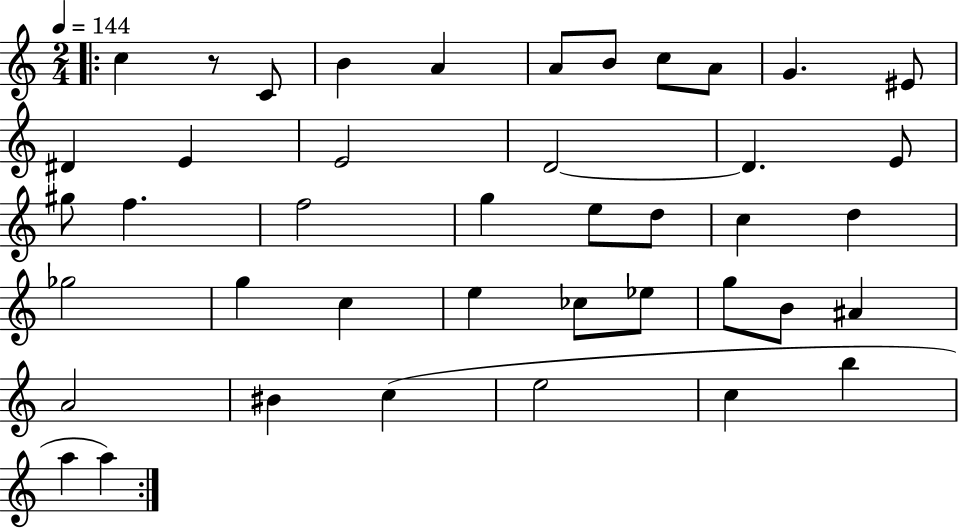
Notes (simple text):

C5/q R/e C4/e B4/q A4/q A4/e B4/e C5/e A4/e G4/q. E#4/e D#4/q E4/q E4/h D4/h D4/q. E4/e G#5/e F5/q. F5/h G5/q E5/e D5/e C5/q D5/q Gb5/h G5/q C5/q E5/q Cb5/e Eb5/e G5/e B4/e A#4/q A4/h B#4/q C5/q E5/h C5/q B5/q A5/q A5/q